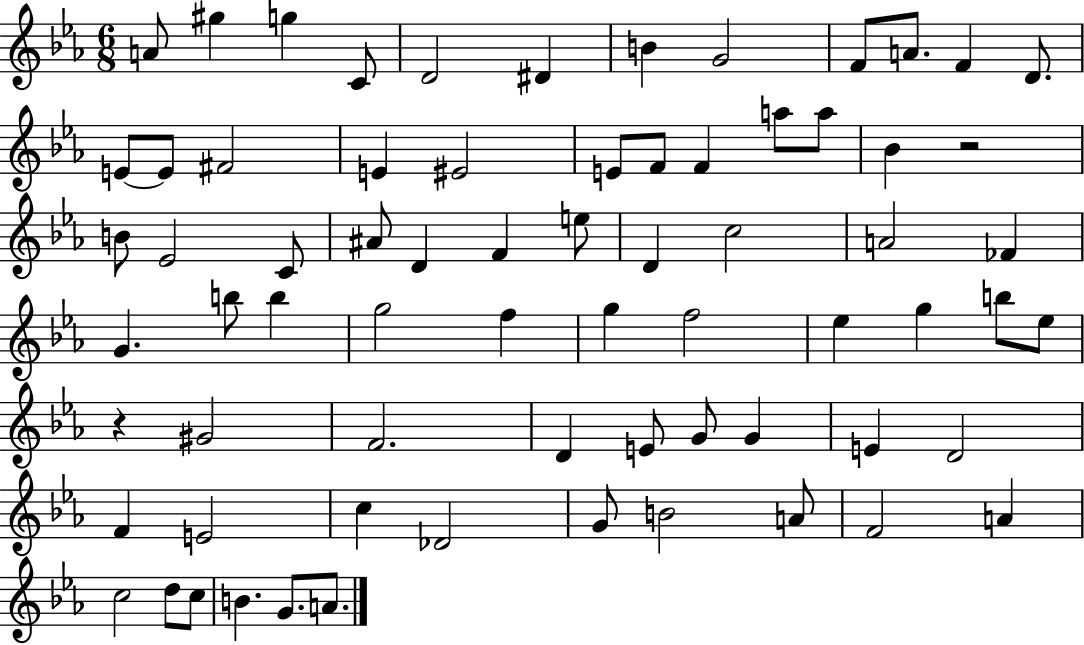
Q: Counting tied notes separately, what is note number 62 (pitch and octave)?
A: A4